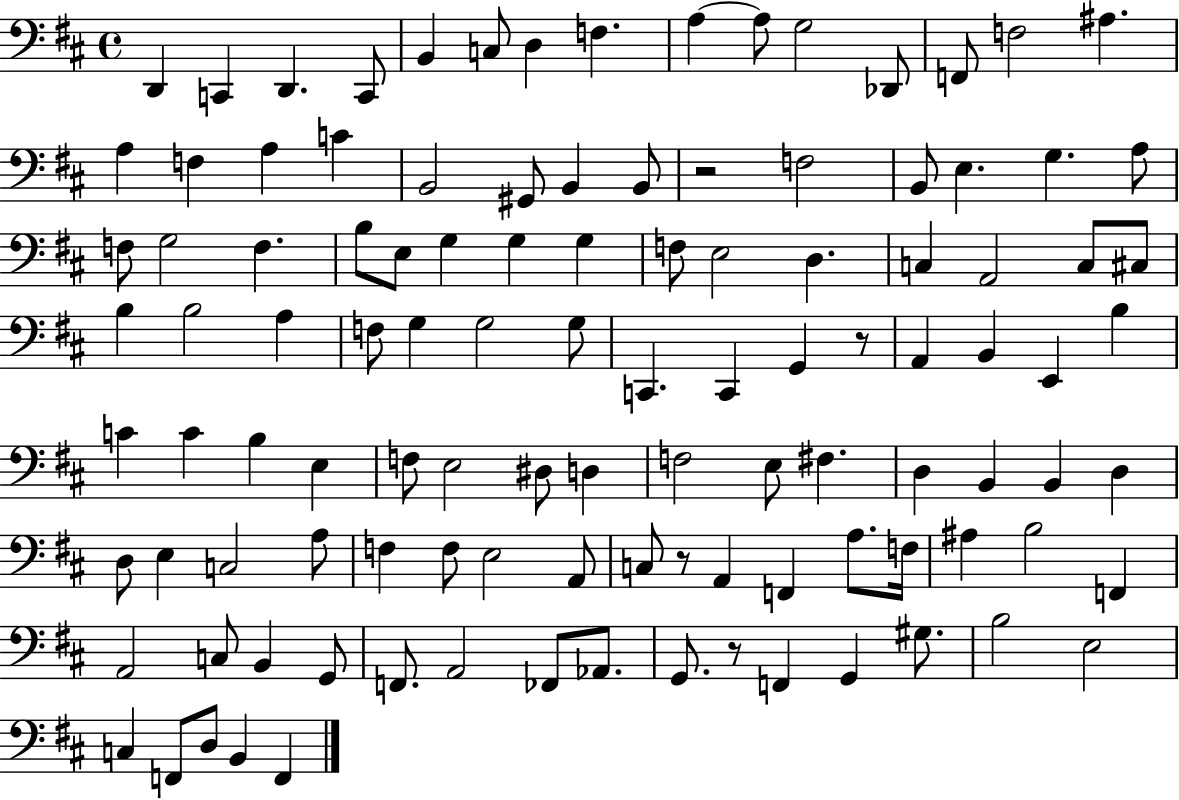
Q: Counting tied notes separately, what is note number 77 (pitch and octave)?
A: F3